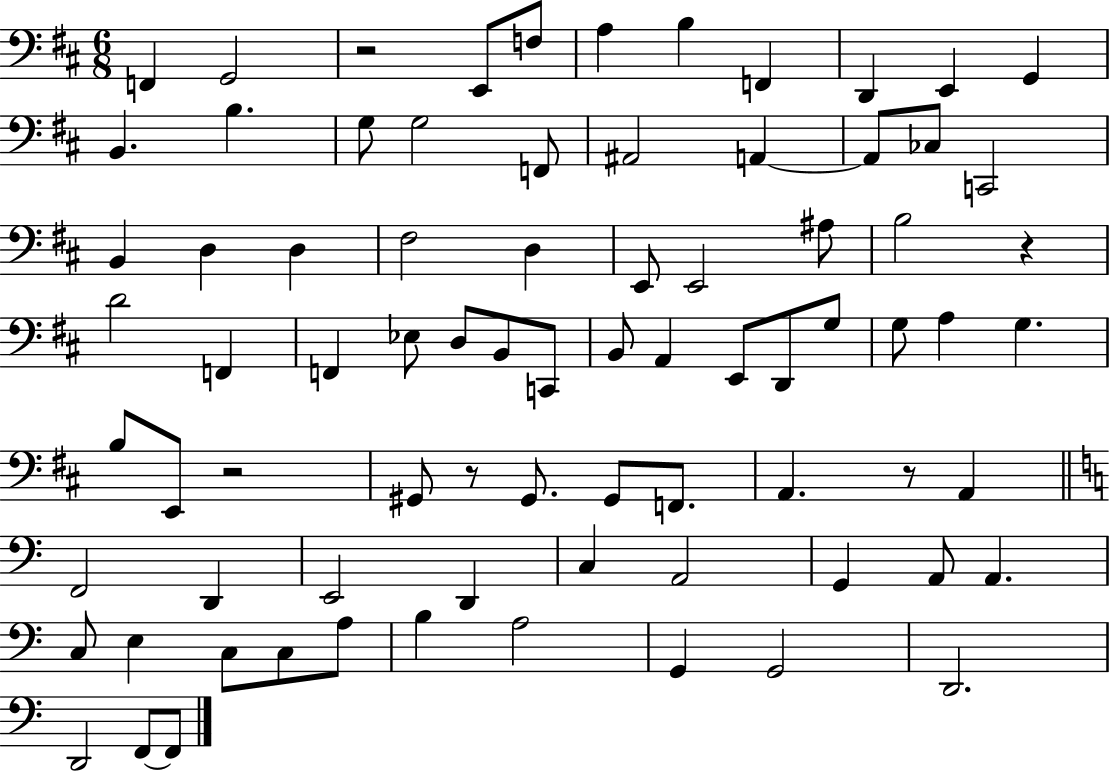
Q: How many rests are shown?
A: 5